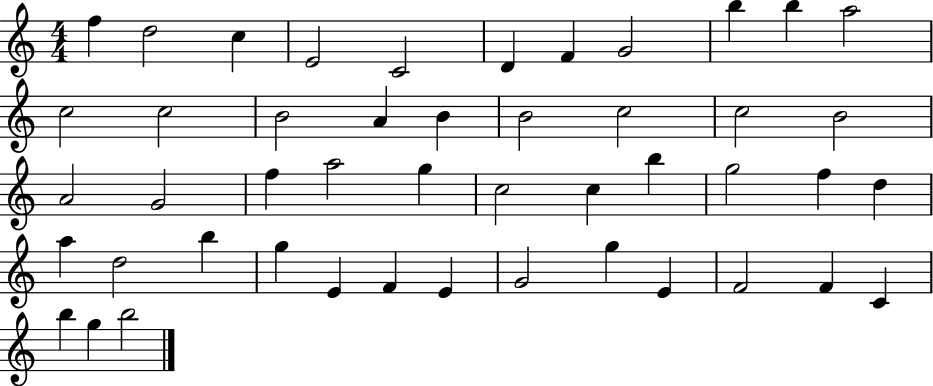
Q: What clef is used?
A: treble